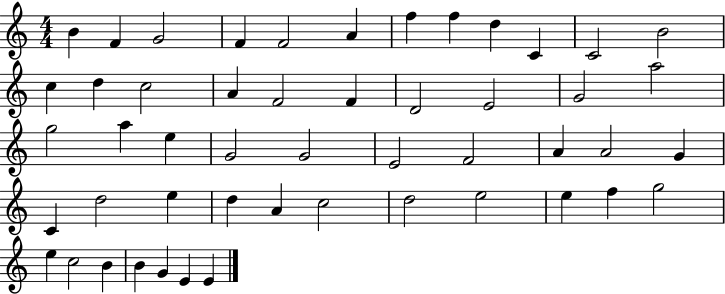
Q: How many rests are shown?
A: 0